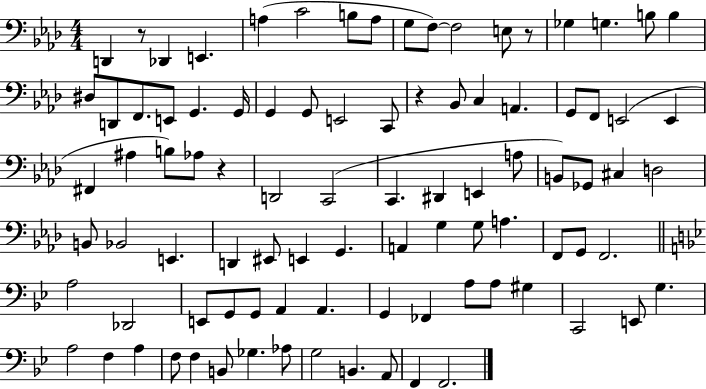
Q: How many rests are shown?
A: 4